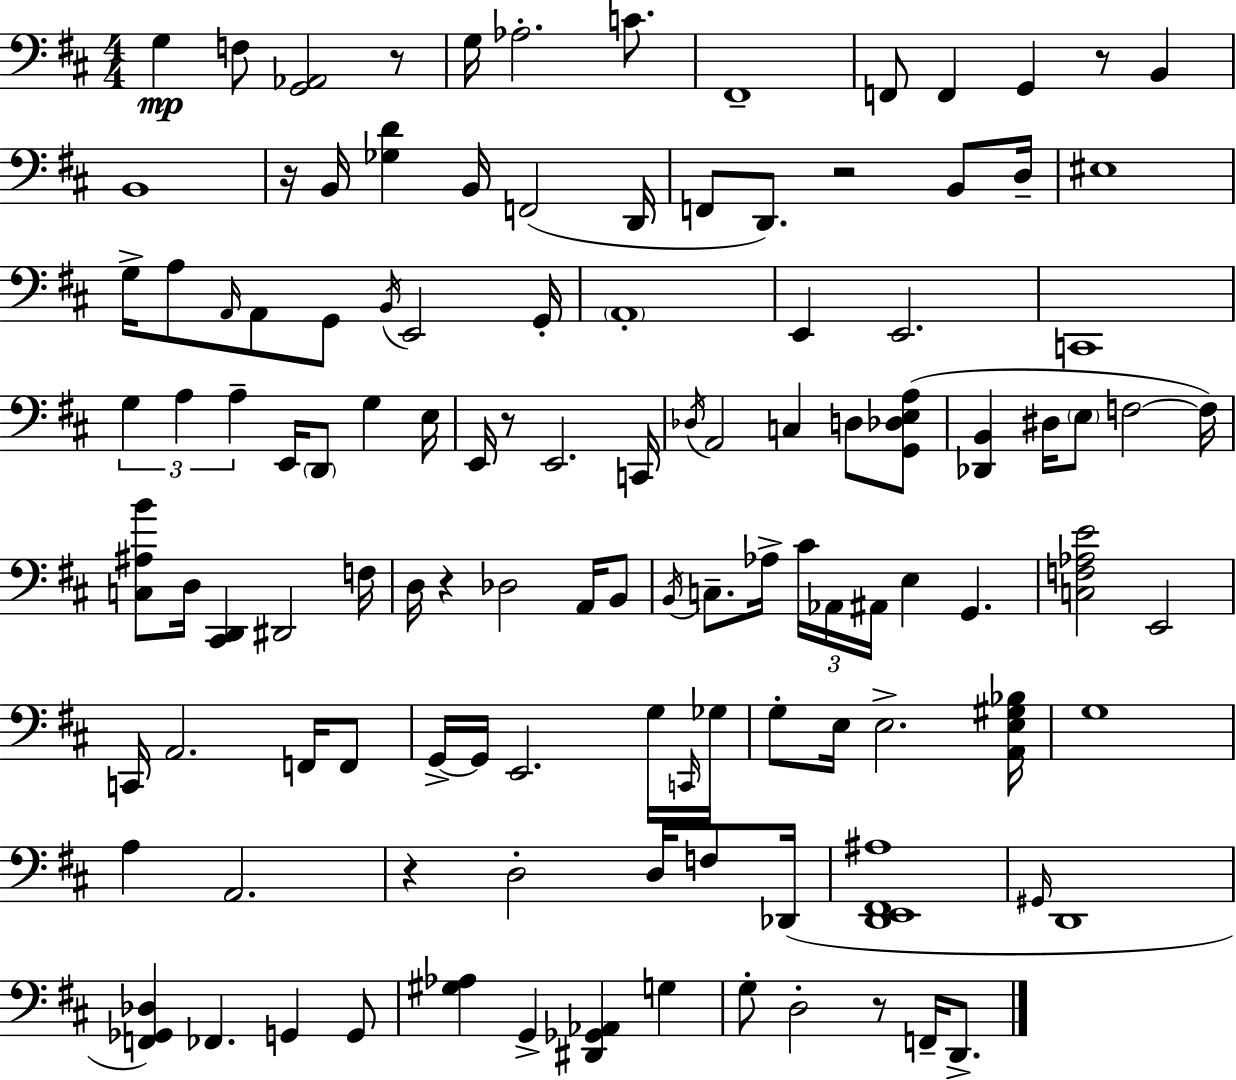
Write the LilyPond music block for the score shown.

{
  \clef bass
  \numericTimeSignature
  \time 4/4
  \key d \major
  g4\mp f8 <g, aes,>2 r8 | g16 aes2.-. c'8. | fis,1-- | f,8 f,4 g,4 r8 b,4 | \break b,1 | r16 b,16 <ges d'>4 b,16 f,2( d,16 | f,8 d,8.) r2 b,8 d16-- | eis1 | \break g16-> a8 \grace { a,16 } a,8 g,8 \acciaccatura { b,16 } e,2 g,16-. | \parenthesize a,1-. | e,4 e,2. | c,1 | \break \tuplet 3/2 { g4 a4 a4-- } e,16 \parenthesize d,8 g4 e16 | e,16 r8 e,2. c,16 | \acciaccatura { des16 } a,2 c4 d8 <g, des e a>8( | <des, b,>4 dis16 \parenthesize e8 f2~ f16) | \break <c ais b'>8 d16 <cis, d,>4 dis,2 f16 | d16 r4 des2 a,16 b,8 | \acciaccatura { b,16 } c8.-- aes16-> \tuplet 3/2 { cis'16 aes,16 ais,16 } e4 g,4. | <c f aes e'>2 e,2 | \break c,16 a,2. f,16 f,8 | g,16->~ g,16 e,2. g16 \grace { c,16 } ges16 | g8-. e16 e2.-> <a, e gis bes>16 | g1 | \break a4 a,2. | r4 d2-. d16 f8 des,16( | <d, e, fis, ais>1 | \grace { gis,16 } d,1 | \break <f, ges, des>4) fes,4. g,4 g,8 | <gis aes>4 g,4-> <dis, ges, aes,>4 g4 | g8-. d2-. r8 f,16-- d,8.-> | \bar "|."
}